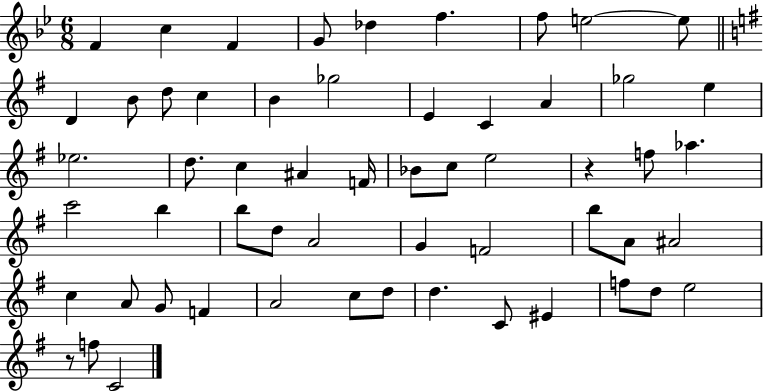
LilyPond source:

{
  \clef treble
  \numericTimeSignature
  \time 6/8
  \key bes \major
  f'4 c''4 f'4 | g'8 des''4 f''4. | f''8 e''2~ e''8 | \bar "||" \break \key g \major d'4 b'8 d''8 c''4 | b'4 ges''2 | e'4 c'4 a'4 | ges''2 e''4 | \break ees''2. | d''8. c''4 ais'4 f'16 | bes'8 c''8 e''2 | r4 f''8 aes''4. | \break c'''2 b''4 | b''8 d''8 a'2 | g'4 f'2 | b''8 a'8 ais'2 | \break c''4 a'8 g'8 f'4 | a'2 c''8 d''8 | d''4. c'8 eis'4 | f''8 d''8 e''2 | \break r8 f''8 c'2 | \bar "|."
}